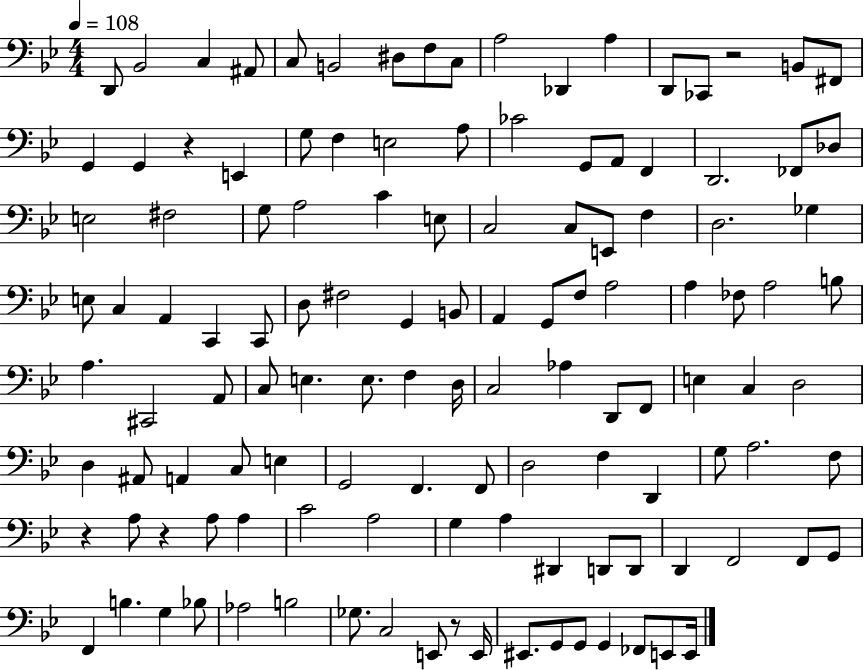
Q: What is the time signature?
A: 4/4